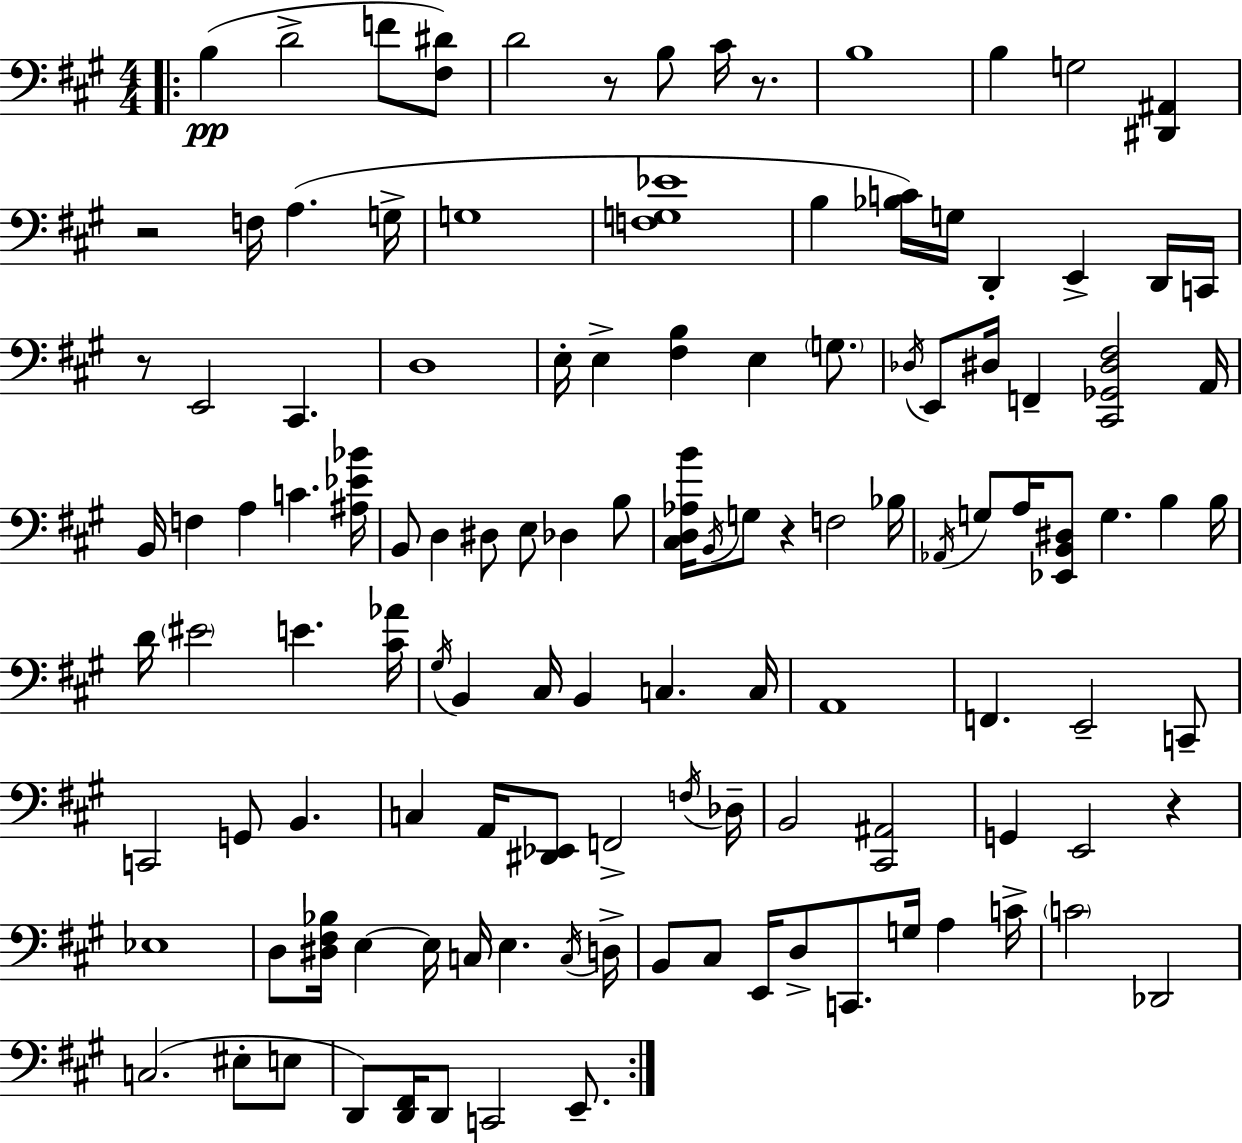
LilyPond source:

{
  \clef bass
  \numericTimeSignature
  \time 4/4
  \key a \major
  \repeat volta 2 { \bar ".|:" b4(\pp d'2-> f'8 <fis dis'>8) | d'2 r8 b8 cis'16 r8. | b1 | b4 g2 <dis, ais,>4 | \break r2 f16 a4.( g16-> | g1 | <f g ees'>1 | b4 <bes c'>16) g16 d,4-. e,4-> d,16 c,16 | \break r8 e,2 cis,4. | d1 | e16-. e4-> <fis b>4 e4 \parenthesize g8. | \acciaccatura { des16 } e,8 dis16 f,4-- <cis, ges, dis fis>2 a,16 | \break b,16 f4 a4 c'4. <ais ees' bes'>16 | b,8 d4 dis8 e8 des4 b8 | <cis d aes b'>16 \acciaccatura { b,16 } g8 r4 f2 bes16 | \acciaccatura { aes,16 } g8 a16 <ees, b, dis>8 g4. b4 b16 | \break d'16 \parenthesize eis'2 e'4. <cis' aes'>16 | \acciaccatura { gis16 } b,4 cis16 b,4 c4. c16 | a,1 | f,4. e,2-- c,8-- | \break c,2 g,8 b,4. | c4 a,16 <dis, ees,>8 f,2-> \acciaccatura { f16 } des16-- | b,2 <cis, ais,>2 | g,4 e,2 r4 | \break ees1 | d8 <dis fis bes>16 e4~ e16 c16 e4. \acciaccatura { c16 } d16-> | b,8 cis8 e,16 d8-> c,8. g16 a4 c'16-> | \parenthesize c'2 des,2 | \break c2.( eis8-. e8 | d,8) <d, fis,>16 d,8 c,2 e,8.-- | }
}